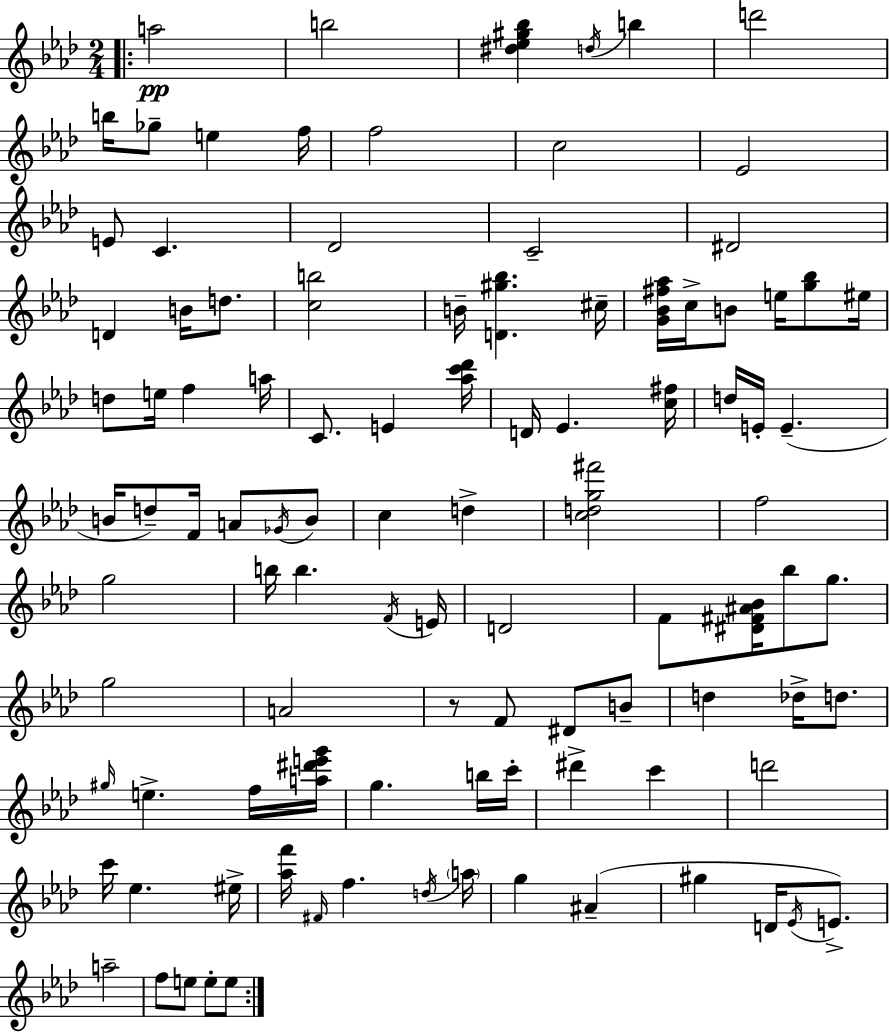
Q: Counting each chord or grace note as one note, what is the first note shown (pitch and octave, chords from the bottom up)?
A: A5